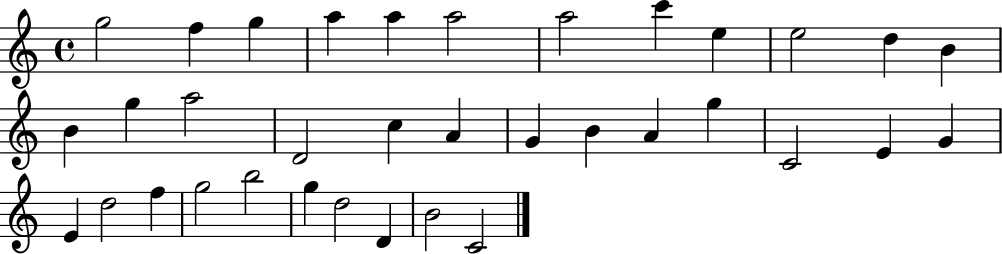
G5/h F5/q G5/q A5/q A5/q A5/h A5/h C6/q E5/q E5/h D5/q B4/q B4/q G5/q A5/h D4/h C5/q A4/q G4/q B4/q A4/q G5/q C4/h E4/q G4/q E4/q D5/h F5/q G5/h B5/h G5/q D5/h D4/q B4/h C4/h